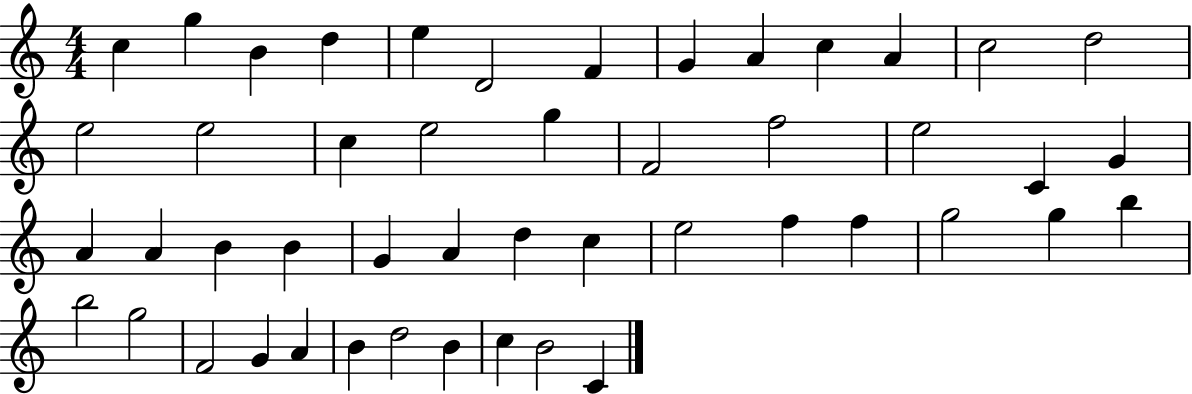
{
  \clef treble
  \numericTimeSignature
  \time 4/4
  \key c \major
  c''4 g''4 b'4 d''4 | e''4 d'2 f'4 | g'4 a'4 c''4 a'4 | c''2 d''2 | \break e''2 e''2 | c''4 e''2 g''4 | f'2 f''2 | e''2 c'4 g'4 | \break a'4 a'4 b'4 b'4 | g'4 a'4 d''4 c''4 | e''2 f''4 f''4 | g''2 g''4 b''4 | \break b''2 g''2 | f'2 g'4 a'4 | b'4 d''2 b'4 | c''4 b'2 c'4 | \break \bar "|."
}